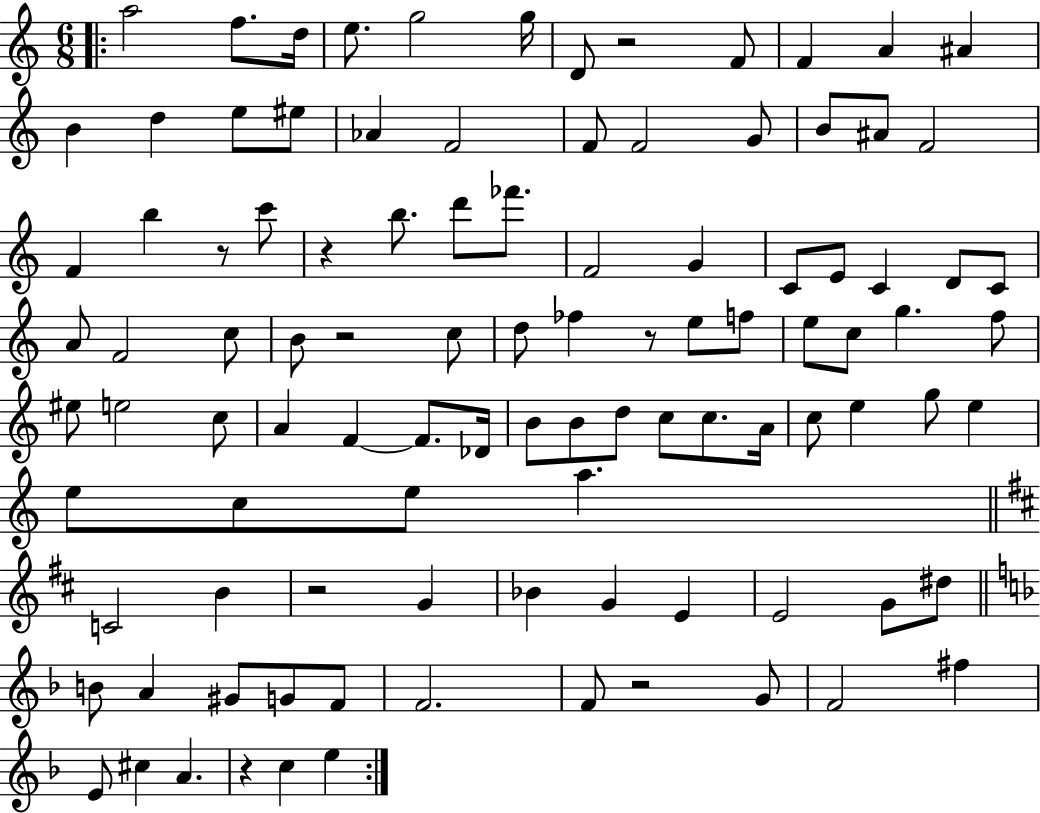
A5/h F5/e. D5/s E5/e. G5/h G5/s D4/e R/h F4/e F4/q A4/q A#4/q B4/q D5/q E5/e E#5/e Ab4/q F4/h F4/e F4/h G4/e B4/e A#4/e F4/h F4/q B5/q R/e C6/e R/q B5/e. D6/e Fb6/e. F4/h G4/q C4/e E4/e C4/q D4/e C4/e A4/e F4/h C5/e B4/e R/h C5/e D5/e Fb5/q R/e E5/e F5/e E5/e C5/e G5/q. F5/e E#5/e E5/h C5/e A4/q F4/q F4/e. Db4/s B4/e B4/e D5/e C5/e C5/e. A4/s C5/e E5/q G5/e E5/q E5/e C5/e E5/e A5/q. C4/h B4/q R/h G4/q Bb4/q G4/q E4/q E4/h G4/e D#5/e B4/e A4/q G#4/e G4/e F4/e F4/h. F4/e R/h G4/e F4/h F#5/q E4/e C#5/q A4/q. R/q C5/q E5/q